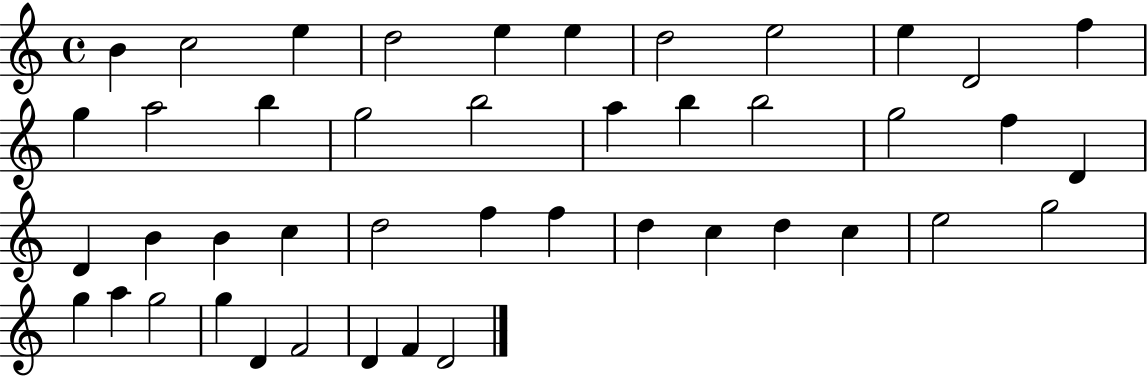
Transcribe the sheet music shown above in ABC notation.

X:1
T:
M:C
L:1/8
K:C
B2 c4 e2 | d4 e2 e2 | d4 e4 | e2 D4 f2 |
g2 a4 b2 | g4 b4 | a2 b2 b4 | g4 f2 D2 |
D2 B2 B2 c2 | d4 f2 f2 | d2 c2 d2 c2 | e4 g4 |
g2 a2 g4 | g2 D2 F4 | D2 F2 D4 |]